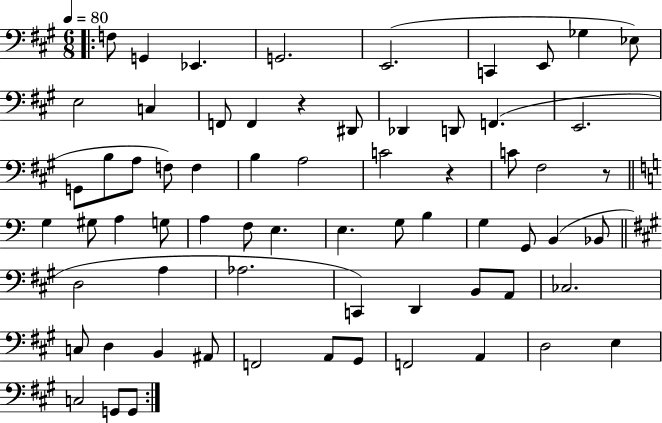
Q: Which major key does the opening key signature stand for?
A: A major